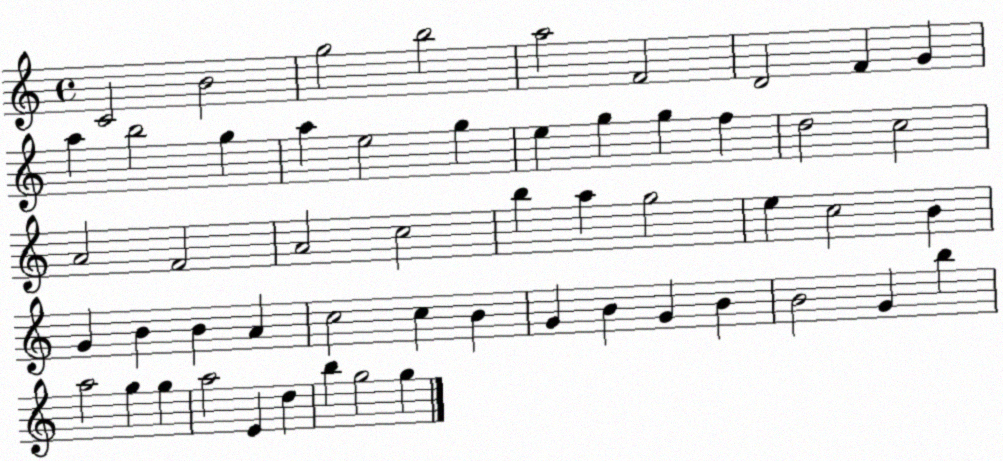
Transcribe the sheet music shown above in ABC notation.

X:1
T:
M:C
L:1/8
K:C
C4 B4 | g4 b4 | a4 F4 | D4 F2 G2 |
a2 b4 g2 | a2 e4 g2 | e2 g2 g2 f2 | d4 c4 |
A4 F4 | A4 c4 | b2 a2 g4 | e2 c4 B2 |
G2 B2 B2 A2 | c4 c2 B2 | G2 B2 G2 B2 | B4 G2 b2 |
a4 g2 g2 | a4 E2 d2 | b2 g4 g2 |]